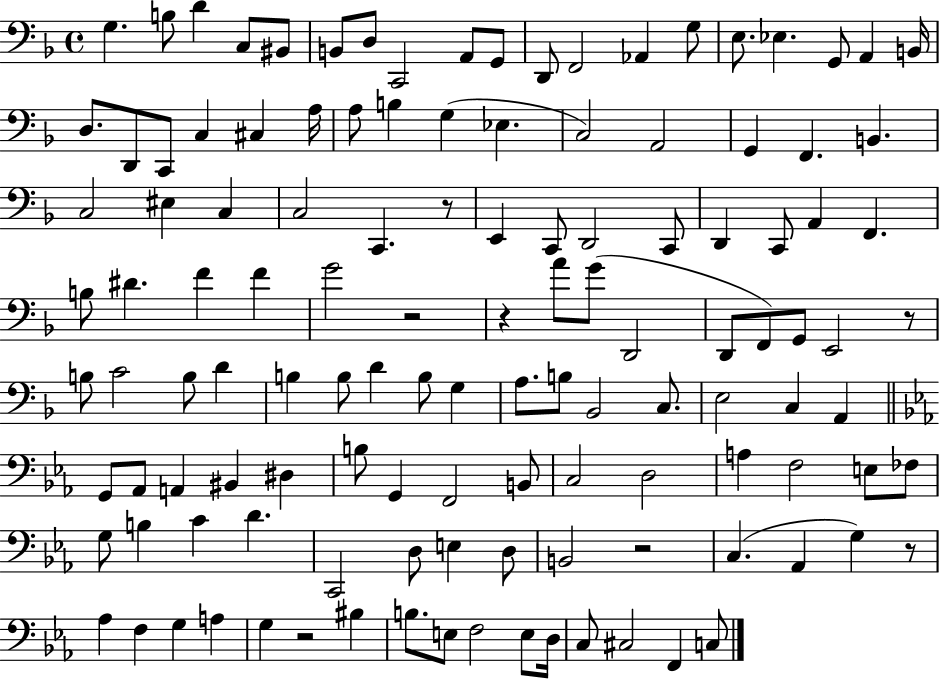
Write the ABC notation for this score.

X:1
T:
M:C
L:1/8
K:F clef=bass
G,3 =B, D2 C, ^B,, | =B,, D, C,,4 A,, G,, | D,, F,,4 _A,,2 G, | E,3/2 _E,3 G,, A,,2 =B,,/2 |
D,3/2 D,, C,, C,2 ^C,2 A,/2 | A, =B,2 (G,2 _E,3 | C,4) A,,4 | G,,2 F,,3 =B,,3 |
C,4 ^E,2 C,2 | C,4 C,,3 z | E,,2 C,, D,,4 C,, | D,,2 C,, A,,2 F,,3 |
=B, ^D3 F2 F2 | G4 z4 | z2 A (G D,,4 | D,, F,,) G,, E,,4 z |
=B, C4 =B, D2 | =B,2 =B, D2 =B, G,2 | A,3/2 =B, _B,,4 C,3/2 | E,4 C,2 A,,2 ||
K:Eb clef=bass
G,, A,, =A,,2 ^B,,2 ^D,2 | =B, G,,2 F,,4 =B,, | C,4 D,4 | =A,2 F,4 =E, _F, |
G, =B,2 C2 D3 | C,,4 D, =E,2 D, | =B,,4 z4 | (C,3 A,,2 G,2) z |
A,2 F,2 G,2 =A,2 | G,2 z4 ^B,2 | =B,3/2 =E, F,4 =E, D,/2 | C, ^C,4 F,,2 =C, |]